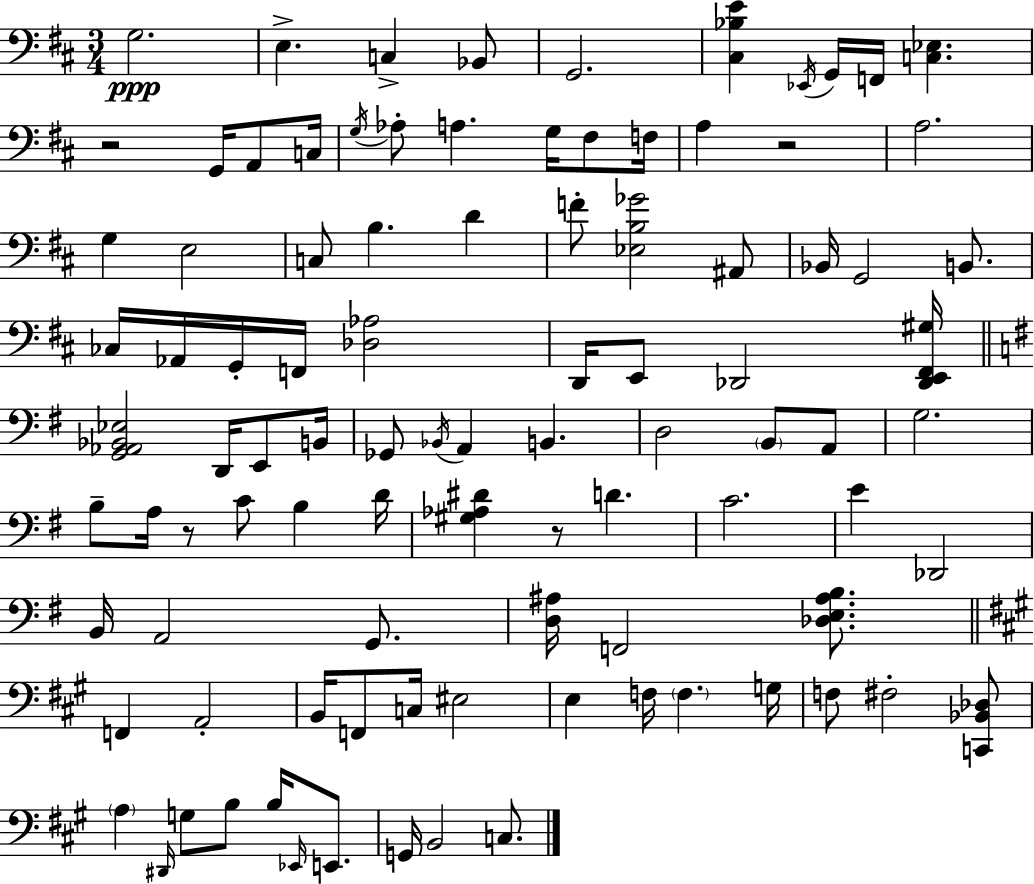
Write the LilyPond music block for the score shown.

{
  \clef bass
  \numericTimeSignature
  \time 3/4
  \key d \major
  g2.\ppp | e4.-> c4-> bes,8 | g,2. | <cis bes e'>4 \acciaccatura { ees,16 } g,16 f,16 <c ees>4. | \break r2 g,16 a,8 c16 | \acciaccatura { g16 } aes8-. a4. g16 fis8 f16 | a4 r2 | a2. | \break g4 e2 | c8 b4. d'4 | f'8-. <ees b ges'>2 ais,8 | bes,16 g,2 b,8. | \break ces16 aes,16 g,16-. f,16 <des aes>2 | d,16 e,8 des,2 <des, e, fis, gis>16 | \bar "||" \break \key g \major <g, aes, bes, ees>2 d,16 e,8 b,16 | ges,8 \acciaccatura { bes,16 } a,4 b,4. | d2 \parenthesize b,8 a,8 | g2. | \break b8-- a16 r8 c'8 b4 d'16 | <gis aes dis'>4 r8 d'4. | c'2. | e'4 des,2 | \break b,16 a,2 g,8. | <d ais>16 f,2 <des e ais b>8. | \bar "||" \break \key a \major f,4 a,2-. | b,16 f,8 c16 eis2 | e4 f16 \parenthesize f4. g16 | f8 fis2-. <c, bes, des>8 | \break \parenthesize a4 \grace { dis,16 } g8 b8 b16 \grace { ees,16 } e,8. | g,16 b,2 c8. | \bar "|."
}